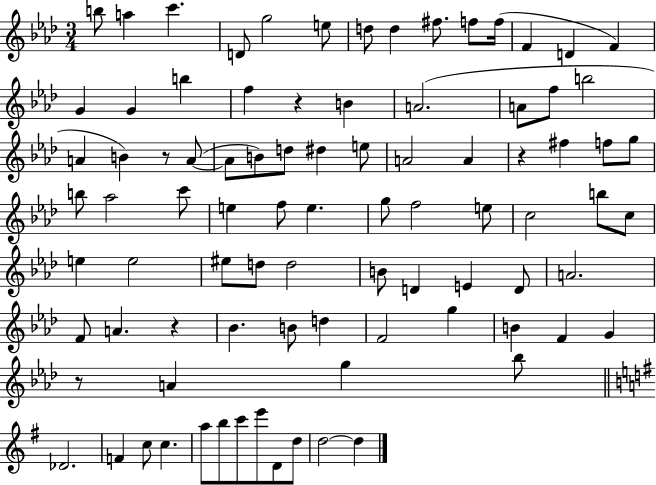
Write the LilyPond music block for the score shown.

{
  \clef treble
  \numericTimeSignature
  \time 3/4
  \key aes \major
  b''8 a''4 c'''4. | d'8 g''2 e''8 | d''8 d''4 fis''8. f''8 f''16( | f'4 d'4 f'4) | \break g'4 g'4 b''4 | f''4 r4 b'4 | a'2.( | a'8 f''8 b''2 | \break a'4 b'4) r8 a'8~( | a'8 b'8) d''8 dis''4 e''8 | a'2 a'4 | r4 fis''4 f''8 g''8 | \break b''8 aes''2 c'''8 | e''4 f''8 e''4. | g''8 f''2 e''8 | c''2 b''8 c''8 | \break e''4 e''2 | eis''8 d''8 d''2 | b'8 d'4 e'4 d'8 | a'2. | \break f'8 a'4. r4 | bes'4. b'8 d''4 | f'2 g''4 | b'4 f'4 g'4 | \break r8 a'4 g''4 bes''8 | \bar "||" \break \key g \major des'2. | f'4 c''8 c''4. | a''8 b''8 c'''8 e'''8 d'8 d''8 | d''2~ d''4 | \break \bar "|."
}